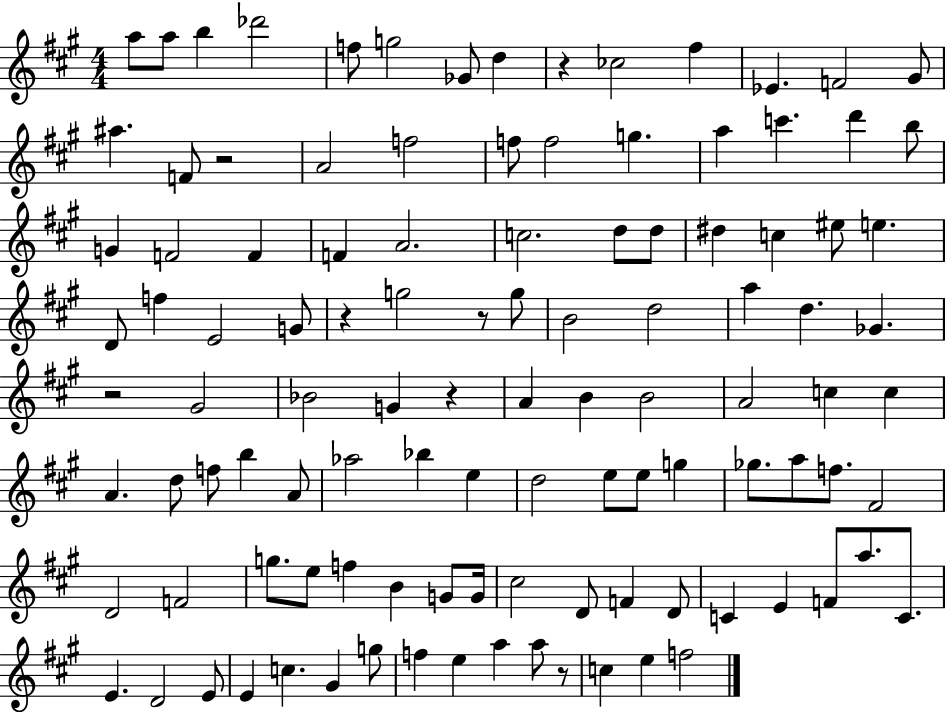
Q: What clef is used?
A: treble